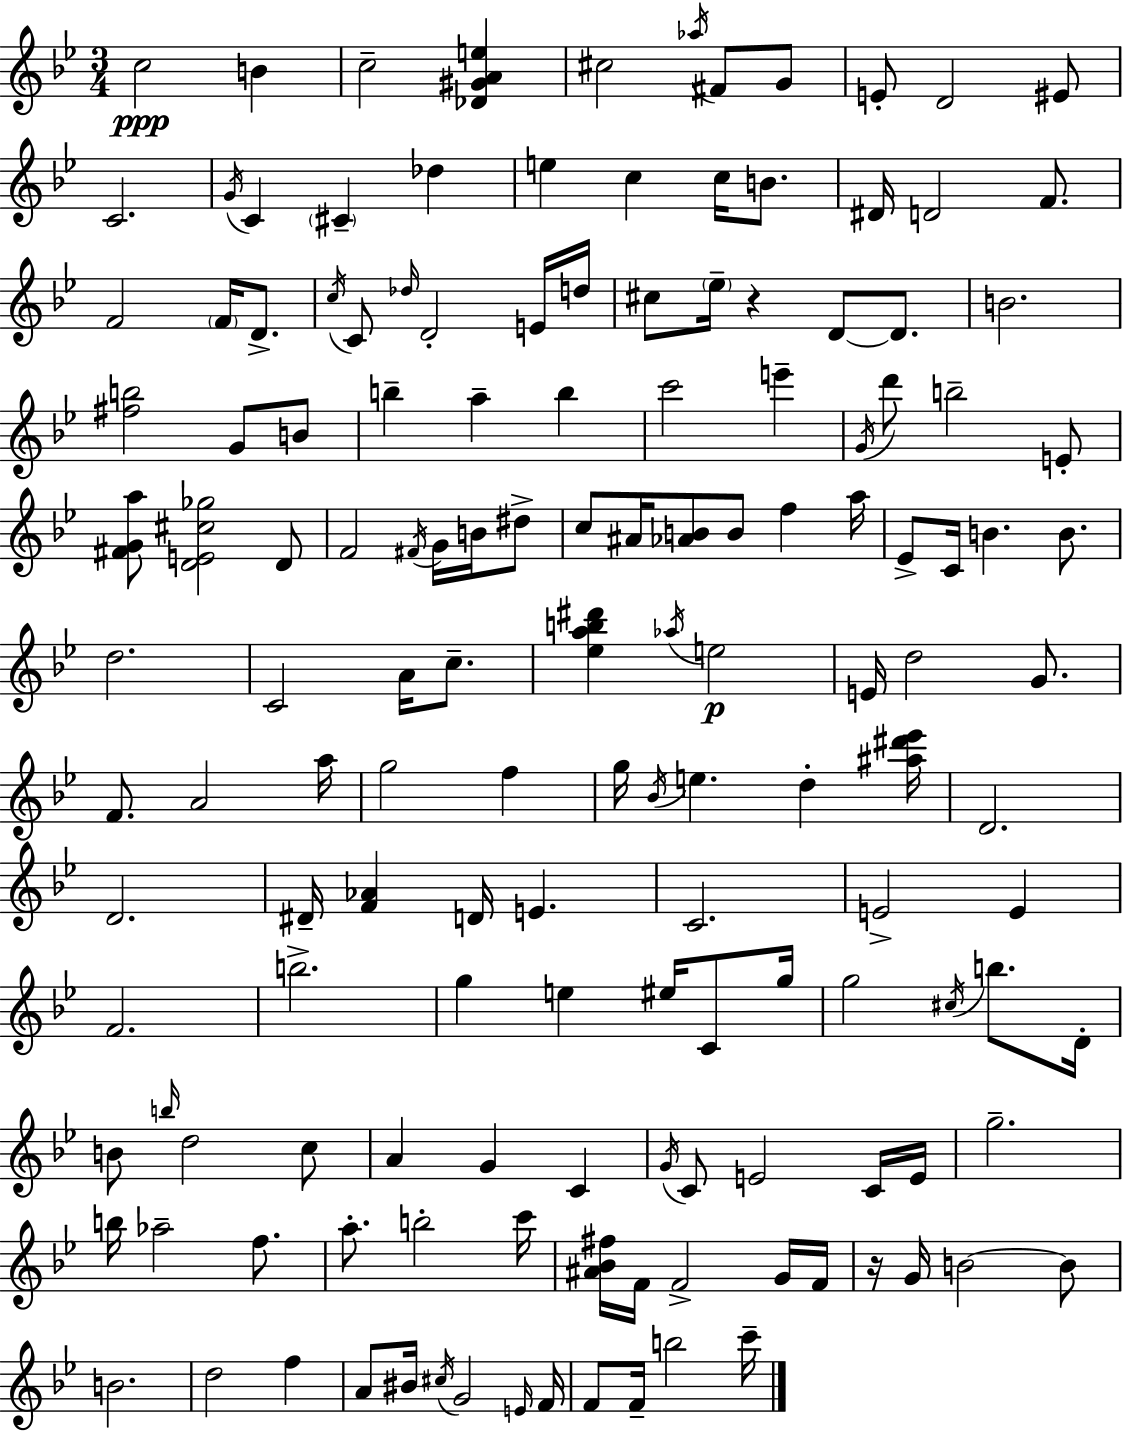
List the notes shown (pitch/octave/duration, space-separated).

C5/h B4/q C5/h [Db4,G#4,A4,E5]/q C#5/h {Ab5/s} F#4/e G4/e E4/e D4/h E#4/e C4/h. {G4/s} C4/q C#4/q Db5/q E5/q C5/q C5/s B4/e. D#4/s D4/h F4/e. F4/h F4/s D4/e. {C5/s} C4/e {Db5/s} D4/h E4/s D5/s C#5/e Eb5/s R/q D4/e D4/e. B4/h. [F#5,B5]/h G4/e B4/e B5/q A5/q B5/q C6/h E6/q {G4/s} D6/e B5/h E4/e [F#4,G4,A5]/e [D4,E4,C#5,Gb5]/h D4/e F4/h {F#4/s} G4/s B4/s D#5/e C5/e A#4/s [Ab4,B4]/e B4/e F5/q A5/s Eb4/e C4/s B4/q. B4/e. D5/h. C4/h A4/s C5/e. [Eb5,A5,B5,D#6]/q {Ab5/s} E5/h E4/s D5/h G4/e. F4/e. A4/h A5/s G5/h F5/q G5/s {Bb4/s} E5/q. D5/q [A#5,D#6,Eb6]/s D4/h. D4/h. D#4/s [F4,Ab4]/q D4/s E4/q. C4/h. E4/h E4/q F4/h. B5/h. G5/q E5/q E#5/s C4/e G5/s G5/h {C#5/s} B5/e. D4/s B4/e {B5/s} D5/h C5/e A4/q G4/q C4/q {G4/s} C4/e E4/h C4/s E4/s G5/h. B5/s Ab5/h F5/e. A5/e. B5/h C6/s [A#4,Bb4,F#5]/s F4/s F4/h G4/s F4/s R/s G4/s B4/h B4/e B4/h. D5/h F5/q A4/e B#4/s {C#5/s} G4/h {E4/s} F4/s F4/e F4/s B5/h C6/s